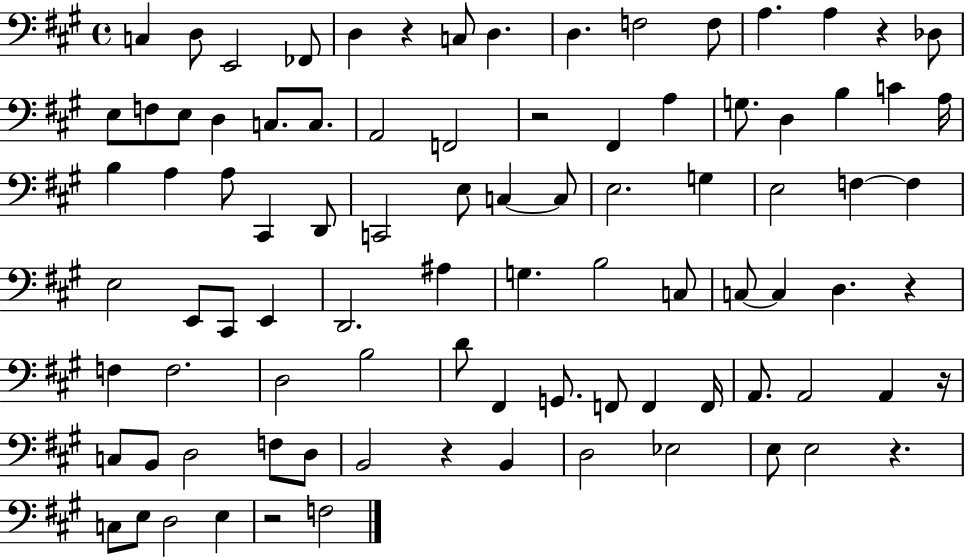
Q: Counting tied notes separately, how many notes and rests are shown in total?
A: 91